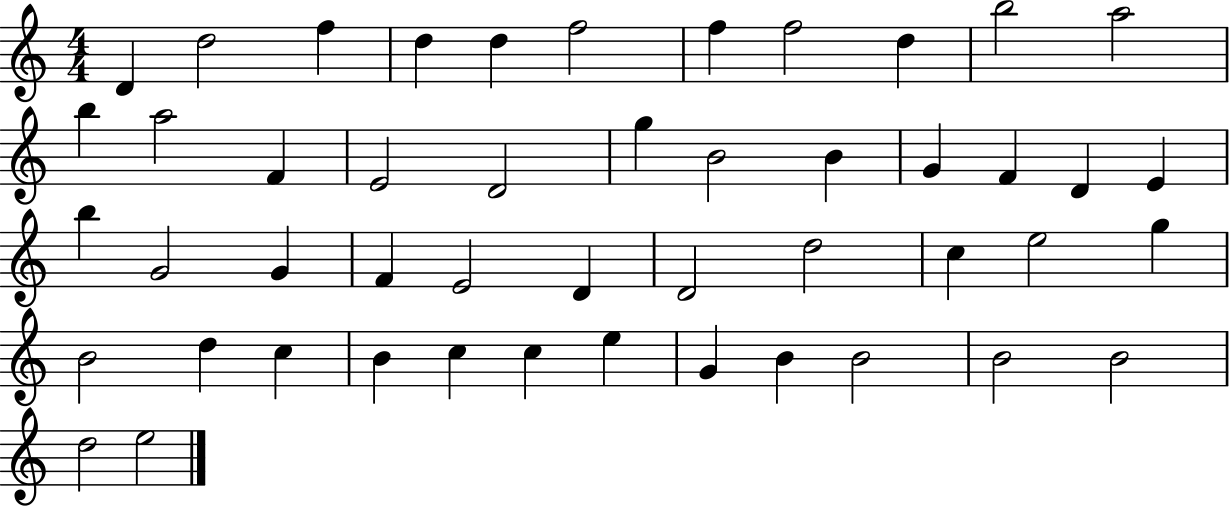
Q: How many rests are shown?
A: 0